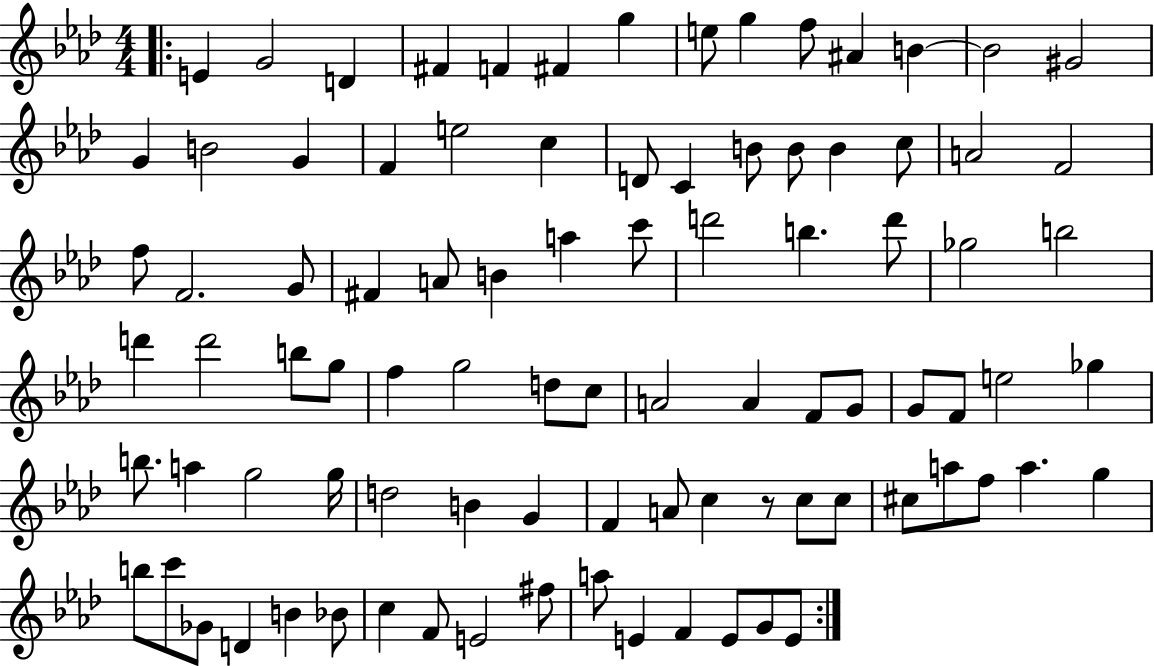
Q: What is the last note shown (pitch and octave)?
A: E4